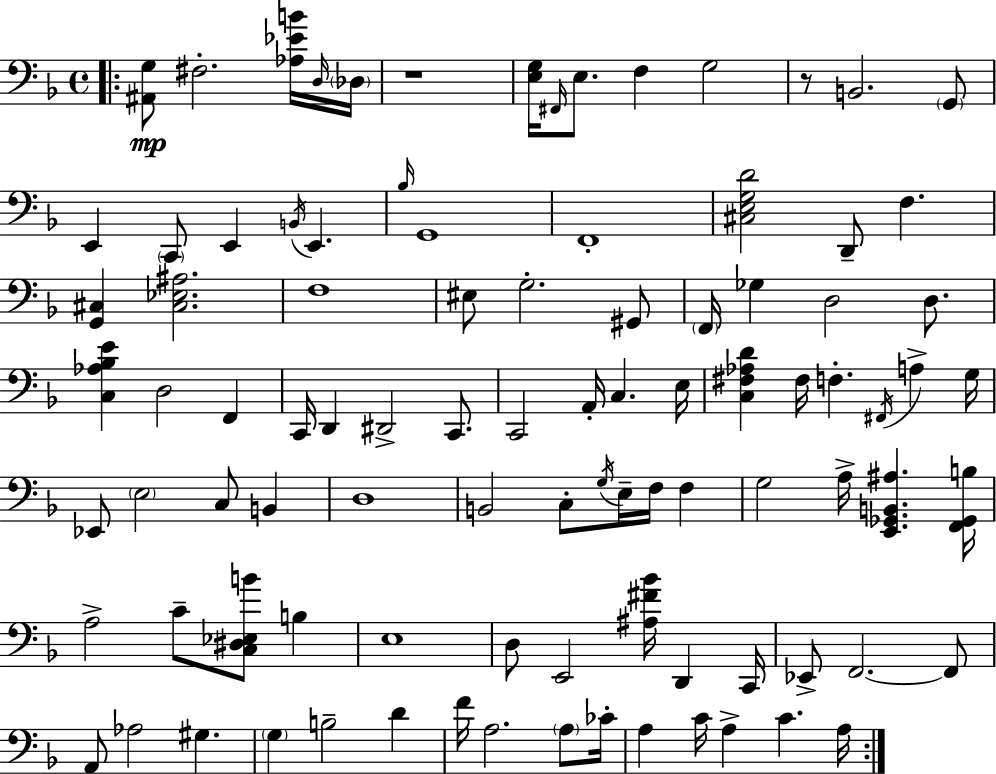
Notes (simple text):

[A#2,G3]/e F#3/h. [Ab3,Eb4,B4]/s {D3/s} Db3/s R/w [E3,G3]/s {F#2/s} E3/e. F3/q G3/h R/e B2/h. G2/e E2/q C2/e E2/q {B2/s} E2/q. {Bb3/s} G2/w F2/w [C#3,E3,G3,D4]/h D2/e F3/q. [G2,C#3]/q [C#3,Eb3,A#3]/h. F3/w E#3/e G3/h. G#2/e F2/s Gb3/q D3/h D3/e. [C3,Ab3,Bb3,E4]/q D3/h F2/q C2/s D2/q D#2/h C2/e. C2/h A2/s C3/q. E3/s [C3,F#3,Ab3,D4]/q F#3/s F3/q. {F#2/s} A3/q G3/s Eb2/e E3/h C3/e B2/q D3/w B2/h C3/e {G3/s} E3/s F3/s F3/q G3/h A3/s [E2,Gb2,B2,A#3]/q. [F2,Gb2,B3]/s A3/h C4/e [C3,D#3,Eb3,B4]/e B3/q E3/w D3/e E2/h [A#3,F#4,Bb4]/s D2/q C2/s Eb2/e F2/h. F2/e A2/e Ab3/h G#3/q. G3/q B3/h D4/q F4/s A3/h. A3/e Cb4/s A3/q C4/s A3/q C4/q. A3/s